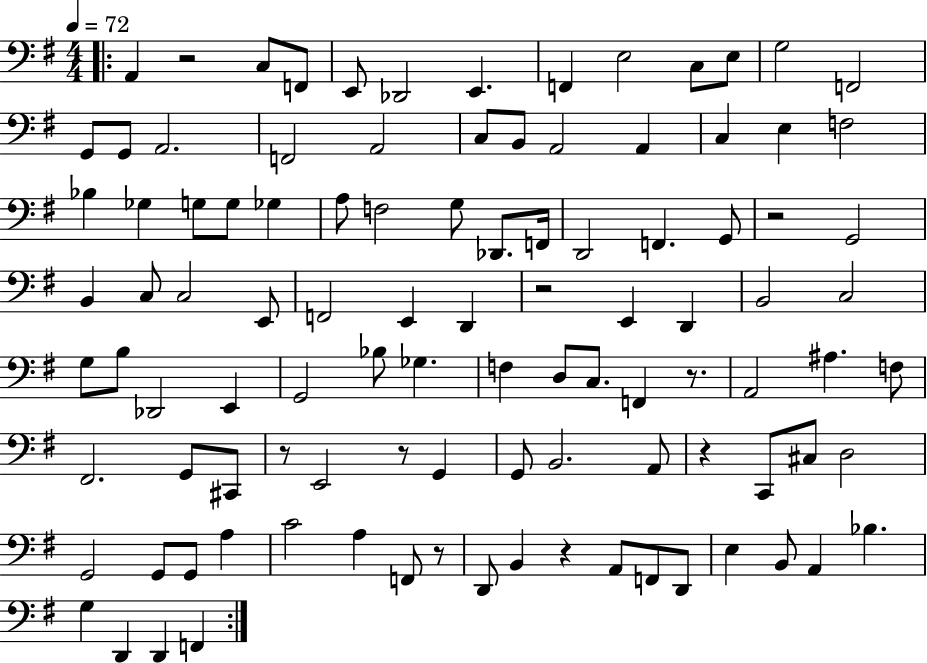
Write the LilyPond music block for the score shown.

{
  \clef bass
  \numericTimeSignature
  \time 4/4
  \key g \major
  \tempo 4 = 72
  \repeat volta 2 { \bar ".|:" a,4 r2 c8 f,8 | e,8 des,2 e,4. | f,4 e2 c8 e8 | g2 f,2 | \break g,8 g,8 a,2. | f,2 a,2 | c8 b,8 a,2 a,4 | c4 e4 f2 | \break bes4 ges4 g8 g8 ges4 | a8 f2 g8 des,8. f,16 | d,2 f,4. g,8 | r2 g,2 | \break b,4 c8 c2 e,8 | f,2 e,4 d,4 | r2 e,4 d,4 | b,2 c2 | \break g8 b8 des,2 e,4 | g,2 bes8 ges4. | f4 d8 c8. f,4 r8. | a,2 ais4. f8 | \break fis,2. g,8 cis,8 | r8 e,2 r8 g,4 | g,8 b,2. a,8 | r4 c,8 cis8 d2 | \break g,2 g,8 g,8 a4 | c'2 a4 f,8 r8 | d,8 b,4 r4 a,8 f,8 d,8 | e4 b,8 a,4 bes4. | \break g4 d,4 d,4 f,4 | }
}